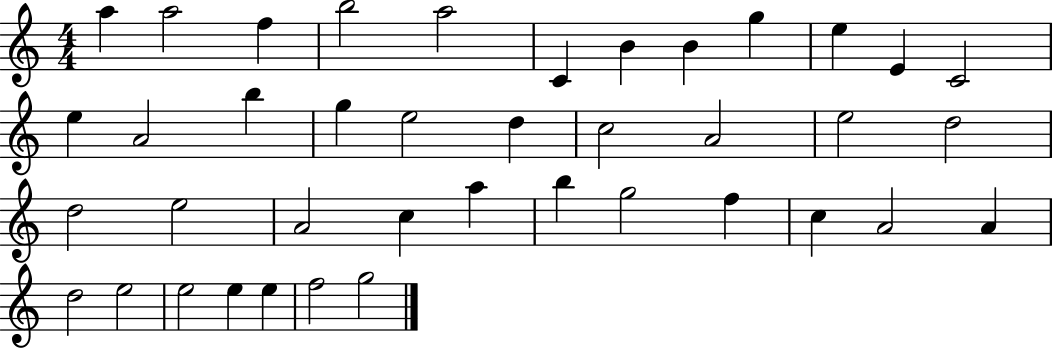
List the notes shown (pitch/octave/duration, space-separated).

A5/q A5/h F5/q B5/h A5/h C4/q B4/q B4/q G5/q E5/q E4/q C4/h E5/q A4/h B5/q G5/q E5/h D5/q C5/h A4/h E5/h D5/h D5/h E5/h A4/h C5/q A5/q B5/q G5/h F5/q C5/q A4/h A4/q D5/h E5/h E5/h E5/q E5/q F5/h G5/h